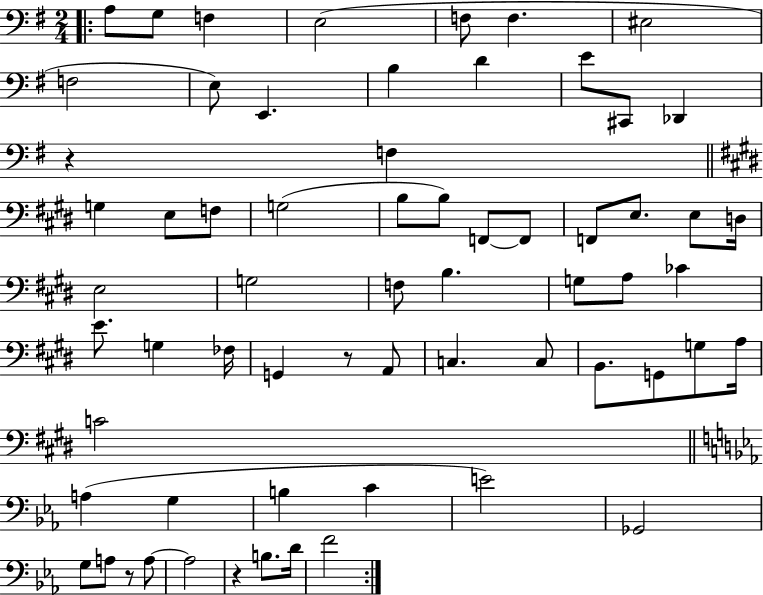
A3/e G3/e F3/q E3/h F3/e F3/q. E#3/h F3/h E3/e E2/q. B3/q D4/q E4/e C#2/e Db2/q R/q F3/q G3/q E3/e F3/e G3/h B3/e B3/e F2/e F2/e F2/e E3/e. E3/e D3/s E3/h G3/h F3/e B3/q. G3/e A3/e Cb4/q E4/e. G3/q Fb3/s G2/q R/e A2/e C3/q. C3/e B2/e. G2/e G3/e A3/s C4/h A3/q G3/q B3/q C4/q E4/h Gb2/h G3/e A3/e R/e A3/e A3/h R/q B3/e. D4/s F4/h